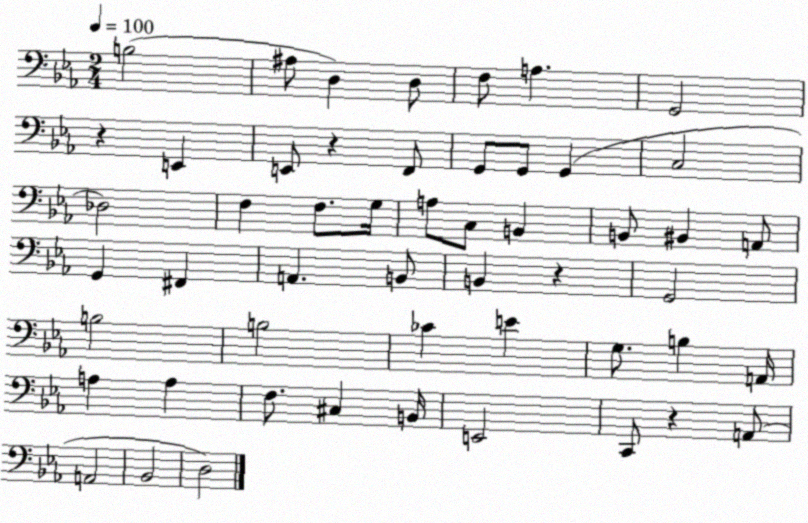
X:1
T:
M:2/4
L:1/8
Q:1/4=100
K:Eb clef=bass
(=B,4 | ^A, D,2) D, | F, =A,3 | G,,4 |
z2 =E,,2 | =E,, z2 F,, | G,, G,, (G,,2 | C,4 |
_D,4) | F,2 F,3/2 G,/2 | =A, C, =B,,2 | =B,, ^B,,2 =A,, |
G,,2 ^F,,2 | =A,,3 =B,, | =B,,2 z2 | G,,4 |
=B,4 | =B,4 | _C2 =E2 | G,3/2 =B,2 =A,,/2 |
=A,2 =A,2 | F,3/2 ^C,2 =B,,/2 | =E,,4 | C,, z2 (=A,, |
=A,,4 | B,,4 | D,4) |]